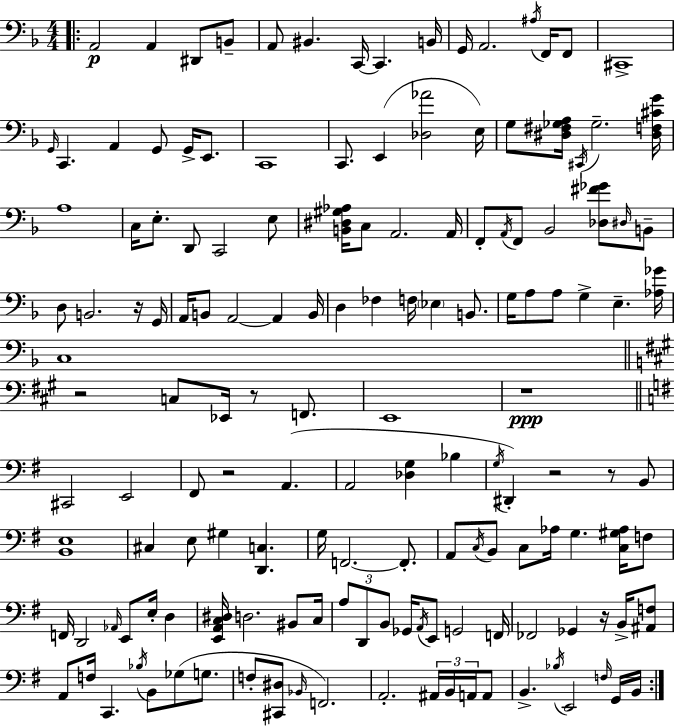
X:1
T:
M:4/4
L:1/8
K:F clef=bass
|: !p!A,,4 A,,2 ^D,, !tenuto!=B,, | A,, ^B,,3 C,,/2- C,,3 =B,,/2 | G,,/2 A,,6 {/^A,/2} F,,/2 F,, | !accent!^C,,8 |
{G,,/2} C,,3 A,,2 G,, !accent!G,,/2 E,,3/2 | C,,8 | C,,3/2 (E,,2 [_D,_A]4 E,/2) | G, [^D,^F,_G,A,]/2 {/^C,,/2} !tenuto!_G,6 [^D,=F,^C=G]/2 |
A,8 | C,/2 .E,3/2 D,, C,,4 E, | [=B,,^D,^G,_A,]/2 C, =A,,6 =A,,/2 | .F,, {/A,,/2} F,, B,,4 [_D,^F_G] {^D,/2} !tenuto!=B,, |
D, =B,,6 z/2 G,,/2 | A,,/2 =B,, A,,4- A,,2 =B,,/2 | D,2 _F,2 =F,/2 _E,2 =B,,3/2 | G,/2 A, A, !accent!G,2 !tenuto!E,3 [_A,_G]/2 |
C,8 ||
K:A clef=bass
z4 =C, _E,,/2 z =F,,3/2 | E,,8 | !ppp!z8 ||
K:G clef=bass
^C,,4 E,,4 | F,, z4 (A,,3 | A,,4 [_D,G,]2 _B,2 | {/G,/2} .^D,,2) z4 z B,, |
[B,,E,]8 | ^C,2 E, ^G,2 [D,,=C,]3 | G,/2 =F,,6- .=F,,3/2 | A,, {/C,/2} B,, C, _A,/2 G,3 [C,^G,_A,]/2 =F, |
=F,,/2 D,,4 {_A,,/2} E,, .E,/2 D,2 | [E,,A,,C,^D,]/2 =D,6 ^B,, C,/2 | (3A, D,, B,, _G,,/2 {/A,,/2} E,, =G,,4 =F,,/2 | _F,,4 _G,,2 z/2 !accent!B,,/2 [^A,,=F,] |
A,, =F,/2 C,,3 {/_B,/2} =B,, (_G, =G,3/2 | .=F, [^C,,^D,] {_B,,/2} =F,,6) | .A,,6 (3^A,,/2 B,,/2 =A,,/2 =A,, | !accent!B,,3 {/_B,/2} E,,4 {=F,/2} G,,/2 =B,,/2 :|